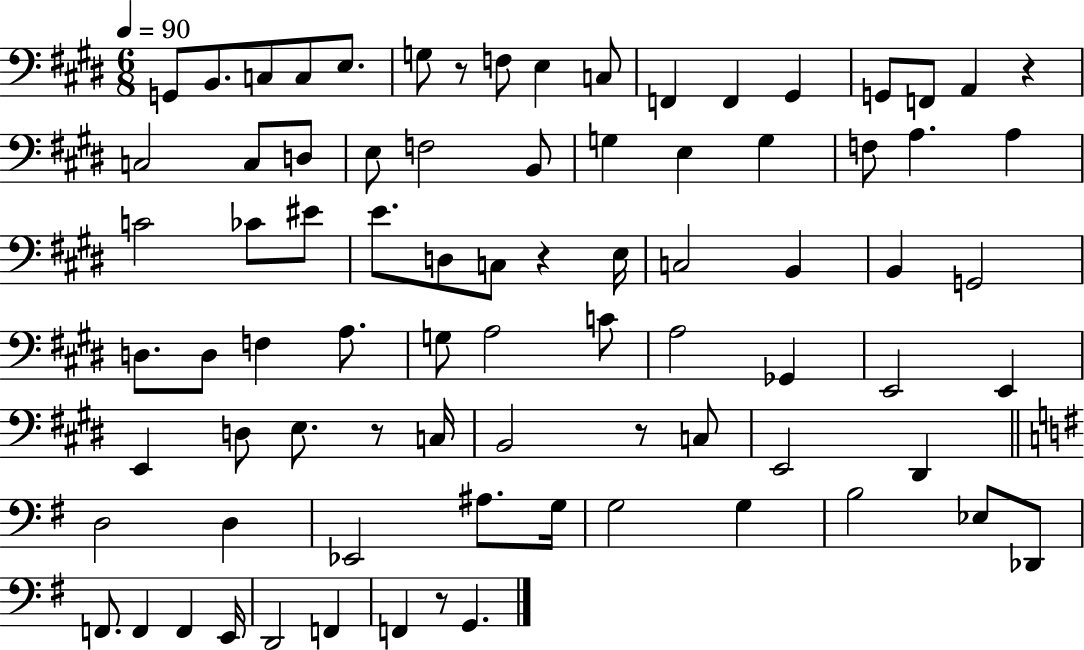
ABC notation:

X:1
T:
M:6/8
L:1/8
Q:1/4=90
K:E clef=bass
=G,, B,,3/2 =C, =C, E,3/2 | =G, z =F, E,2 =C, | =F,,2 =F,,2 G,,2 | =G,, =F,, A,,2 z2 |
=C,4 =C, =D, | E, =F,4 B,, | =G,2 E,2 =G,2 | =F, A,3 A,2 |
=C4 _C ^E | E3/2 =D, =C, z2 E,/2 | =C,4 B,,2 | B,,2 =G,,4 |
=D,3/2 =D, =F,2 A,3/2 | =G, A,4 =C | A,4 _G,,2 | E,,4 E,,2 |
E,,2 =D, E,3/2 z =C,/2 | B,,4 z =C, | E,,4 D,,2 ||
K:G clef=bass
D,4 D,2 | _E,,4 ^A,3/2 G,/2 | G,4 G,2 | B,4 _E, _D,, |
=F,,3/2 =F,,2 =F,,2 E,,/2 | D,,4 =F,,2 | =F,,2 z G,,3 |]